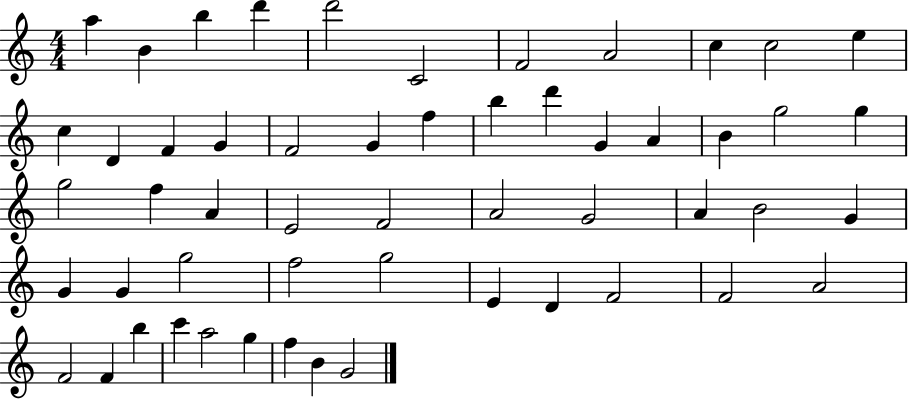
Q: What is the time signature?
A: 4/4